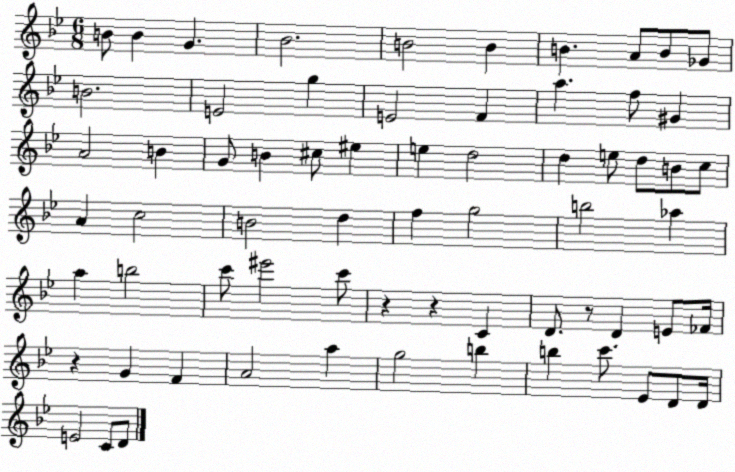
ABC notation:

X:1
T:
M:6/8
L:1/8
K:Bb
=B =B2 G3 | B6 | =B4 =B2 | =B3 A =B _G |
=B6 | =E4 g2 | =E4 F2 | a3 f ^G2 |
A4 =B2 | G =B2 ^c ^e2 | =e2 d4 | d2 =e d =B c |
A2 c4 | =B4 d2 | f2 g4 | =b4 _a2 |
a2 =b4 | c' ^e'4 c' | z2 z2 C2 | D3/2 z D2 =E _F/2 |
z2 G2 F2 | A4 a2 | g4 =b2 | =b2 c'3/2 E D D/2 |
=E4 C D |]